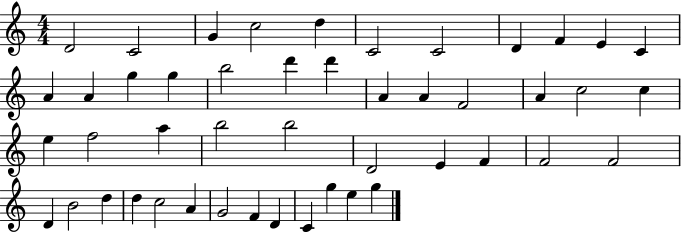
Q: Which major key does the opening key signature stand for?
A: C major